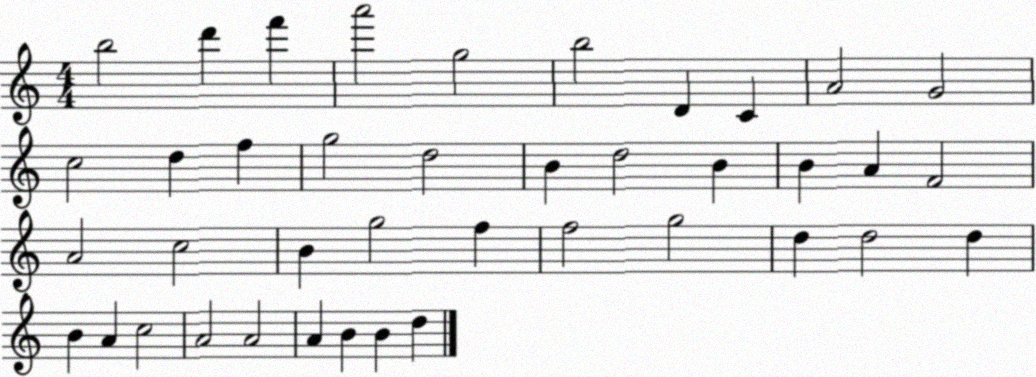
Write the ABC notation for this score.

X:1
T:
M:4/4
L:1/8
K:C
b4 d'2 f'2 | a'4 g4 | b4 D2 C2 | A4 G4 |
c4 d2 f2 | g4 d4 | B2 d4 B2 | B2 A2 F4 |
A4 c4 | B2 g4 f2 | f4 g4 | d2 d4 d2 |
B2 A2 c4 | A4 A4 | A2 B2 B2 d2 |]